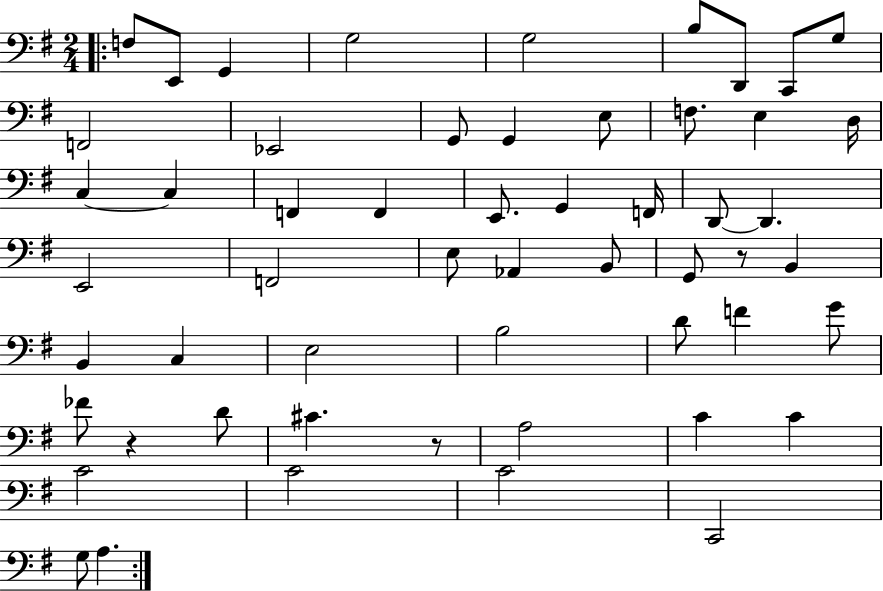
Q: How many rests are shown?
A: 3